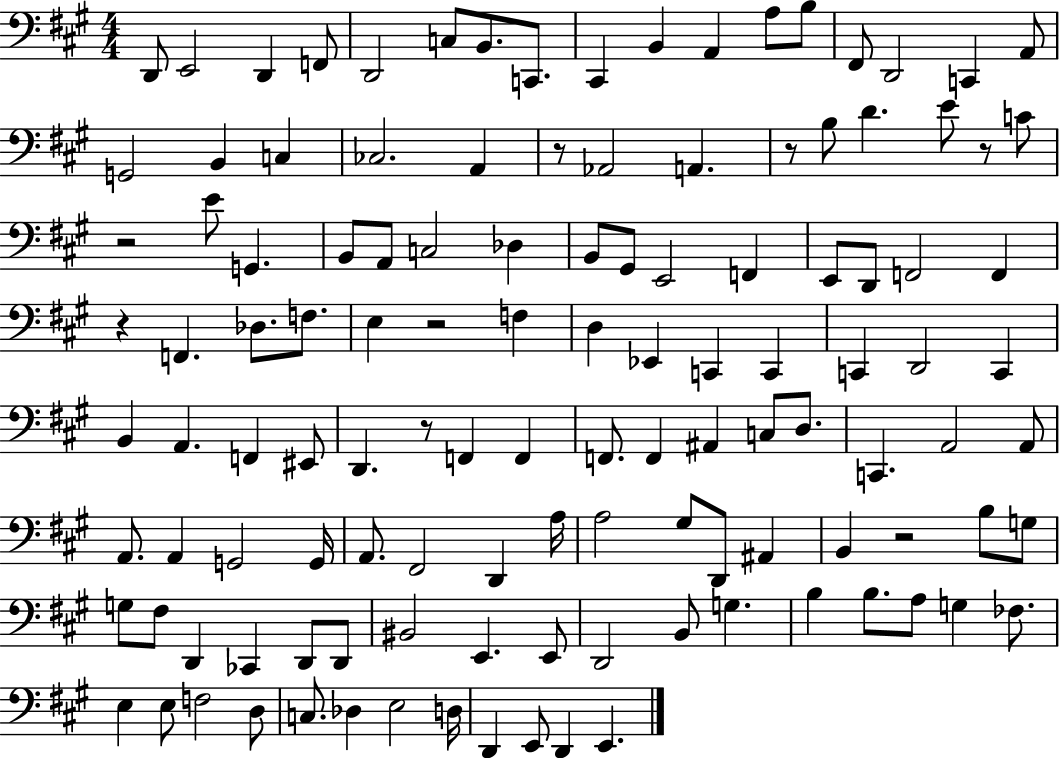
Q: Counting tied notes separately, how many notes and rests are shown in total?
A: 121